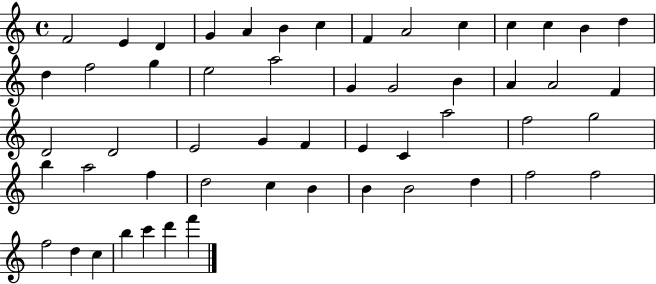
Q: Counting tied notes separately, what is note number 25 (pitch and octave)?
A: F4